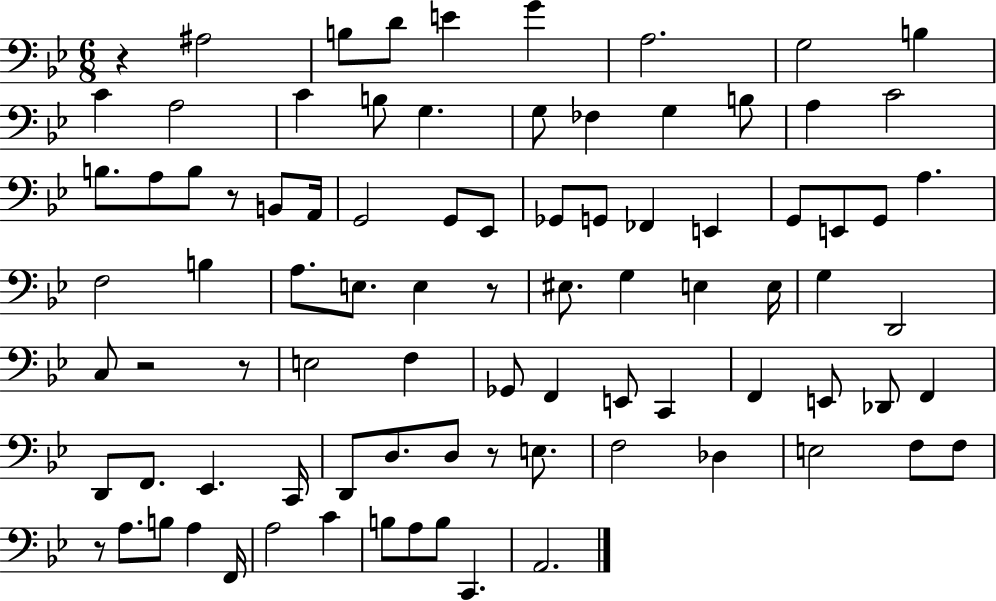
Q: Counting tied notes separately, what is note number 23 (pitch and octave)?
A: B2